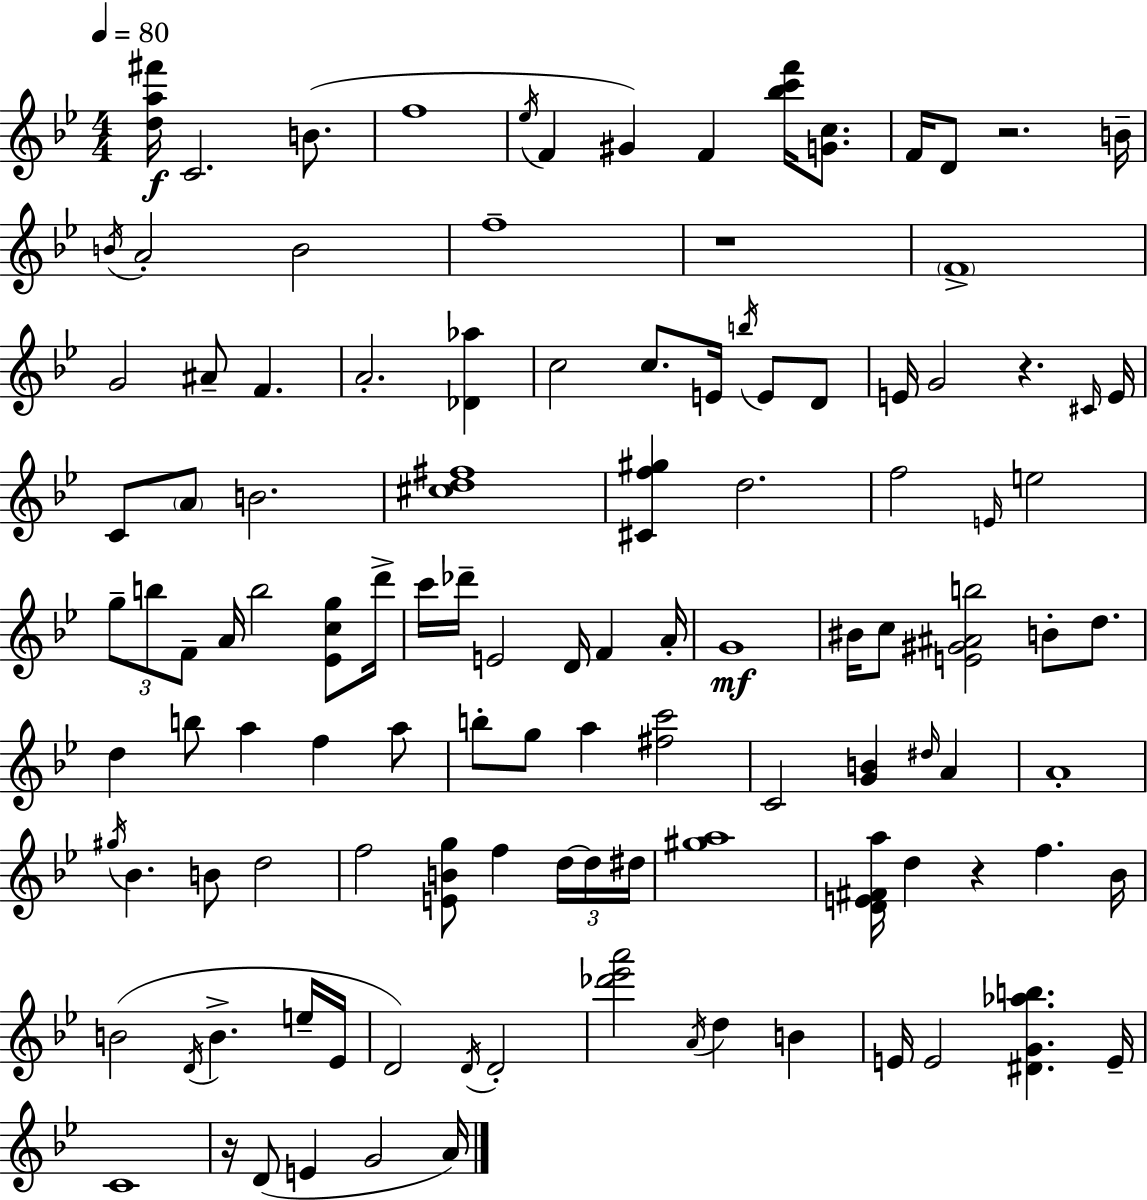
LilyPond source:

{
  \clef treble
  \numericTimeSignature
  \time 4/4
  \key g \minor
  \tempo 4 = 80
  <d'' a'' fis'''>16\f c'2. b'8.( | f''1 | \acciaccatura { ees''16 } f'4 gis'4) f'4 <bes'' c''' f'''>16 <g' c''>8. | f'16 d'8 r2. b'16-- | \break \acciaccatura { b'16 } a'2-. b'2 | f''1-- | r1 | \parenthesize f'1-> | \break g'2 ais'8-- f'4. | a'2.-. <des' aes''>4 | c''2 c''8. e'16 \acciaccatura { b''16 } e'8 d'8 | e'16 g'2 r4. \grace { cis'16 } e'16 | \break c'8 \parenthesize a'8 b'2. | <cis'' d'' fis''>1 | <cis' f'' gis''>4 d''2. | f''2 \grace { e'16 } e''2 | \break \tuplet 3/2 { g''8-- b''8 f'8-- } a'16 b''2 <ees' c'' g''>8 d'''16-> | c'''16 des'''16-- e'2 d'16 f'4 a'16-. | g'1\mf | bis'16 c''8 <e' gis' ais' b''>2 b'8-. d''8. | \break d''4 b''8 a''4 f''4 a''8 | b''8-. g''8 a''4 <fis'' c'''>2 | c'2 <g' b'>4 \grace { dis''16 } a'4 | a'1-. | \break \acciaccatura { gis''16 } bes'4. b'8 d''2 | f''2 <e' b' g''>8 f''4 \tuplet 3/2 { d''16~ d''16 dis''16 } | <gis'' a''>1 | <d' e' fis' a''>16 d''4 r4 f''4. bes'16 | \break b'2( \acciaccatura { d'16 } b'4.-> e''16-- ees'16 | d'2) \acciaccatura { d'16 } d'2-. | <des''' ees''' a'''>2 \acciaccatura { a'16 } d''4 b'4 | e'16 e'2 <dis' g' aes'' b''>4. e'16-- | \break c'1 | r16 d'8( e'4 g'2 a'16) | \bar "|."
}